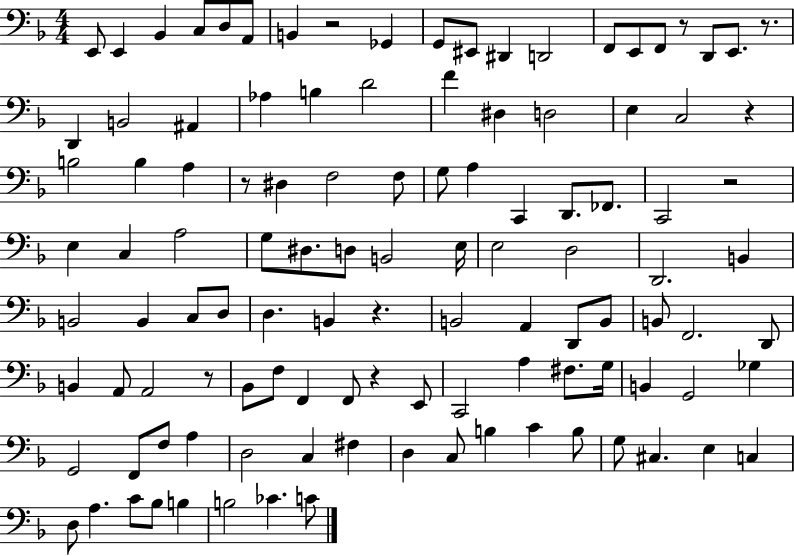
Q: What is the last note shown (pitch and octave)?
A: C4